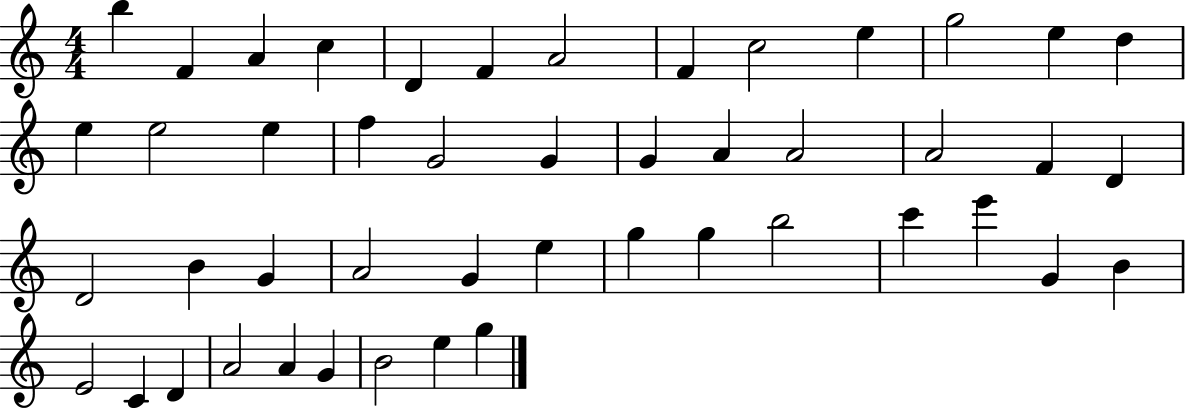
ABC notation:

X:1
T:
M:4/4
L:1/8
K:C
b2 F2 A2 c2 | D2 F2 A4 | F2 c4 e2 | g4 e2 d2 |
e2 e4 e2 | f2 G4 G2 | G2 A2 A4 | A4 F2 D2 |
D4 B2 G2 | A4 G2 e2 | g2 g2 b4 | c'2 e'2 G2 B2 |
E4 C2 D2 | A4 A2 G2 | B4 e2 g2 |]